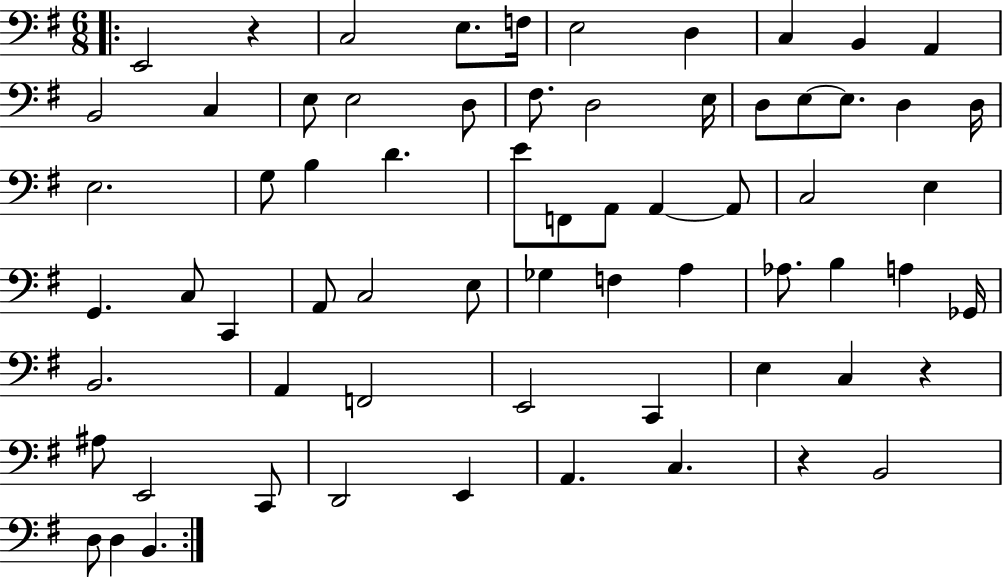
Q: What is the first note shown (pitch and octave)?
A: E2